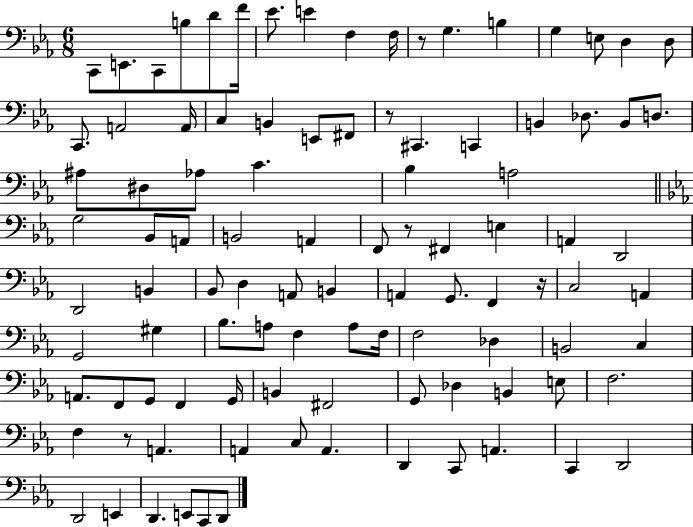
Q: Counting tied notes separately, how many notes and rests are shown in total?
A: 100